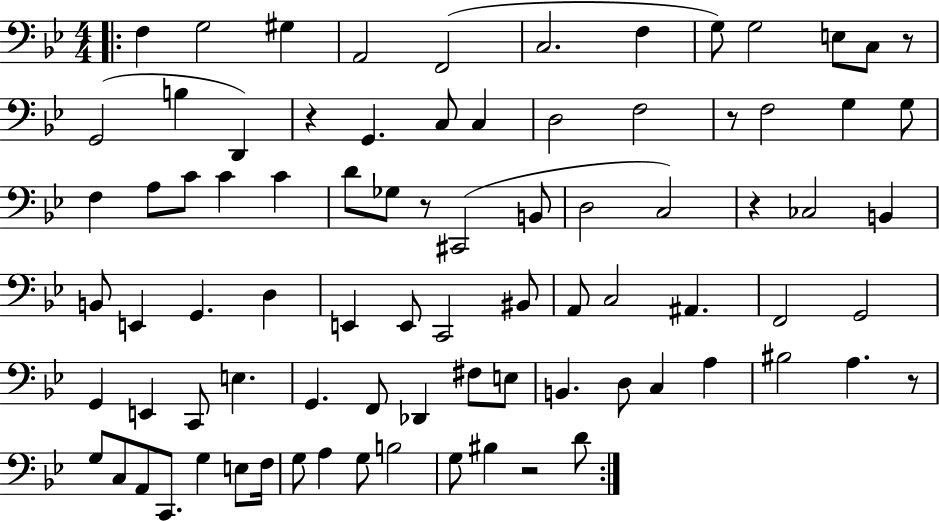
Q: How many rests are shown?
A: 7